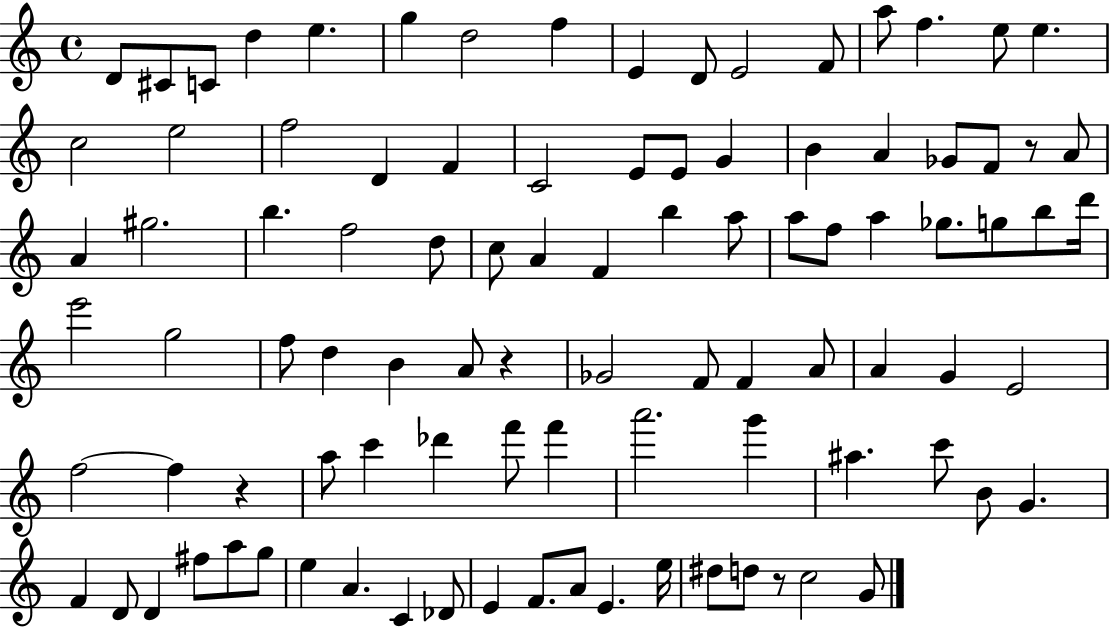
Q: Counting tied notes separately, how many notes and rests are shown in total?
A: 96